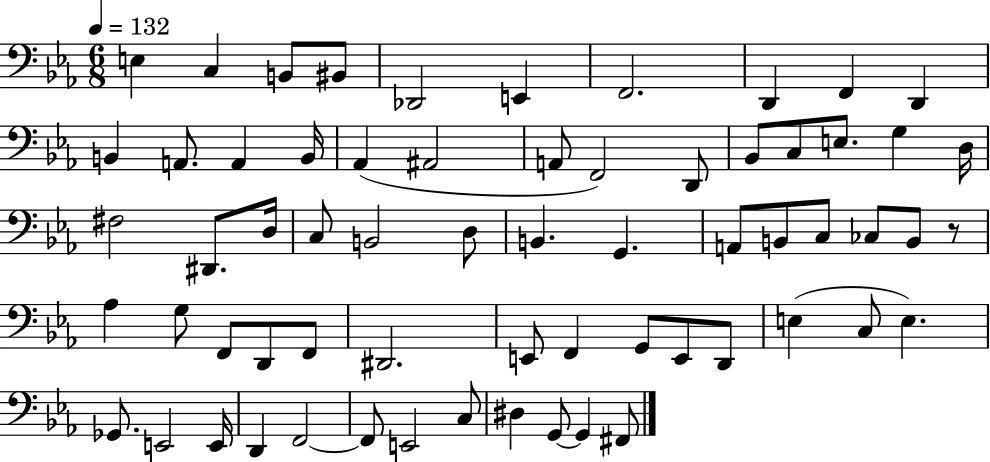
{
  \clef bass
  \numericTimeSignature
  \time 6/8
  \key ees \major
  \tempo 4 = 132
  e4 c4 b,8 bis,8 | des,2 e,4 | f,2. | d,4 f,4 d,4 | \break b,4 a,8. a,4 b,16 | aes,4( ais,2 | a,8 f,2) d,8 | bes,8 c8 e8. g4 d16 | \break fis2 dis,8. d16 | c8 b,2 d8 | b,4. g,4. | a,8 b,8 c8 ces8 b,8 r8 | \break aes4 g8 f,8 d,8 f,8 | dis,2. | e,8 f,4 g,8 e,8 d,8 | e4( c8 e4.) | \break ges,8. e,2 e,16 | d,4 f,2~ | f,8 e,2 c8 | dis4 g,8~ g,4 fis,8 | \break \bar "|."
}